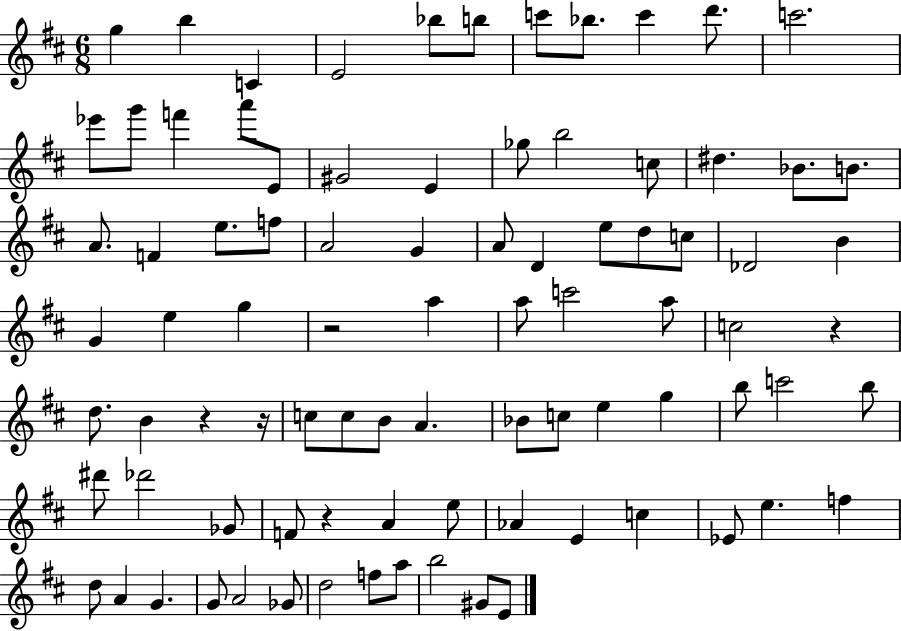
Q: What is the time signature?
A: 6/8